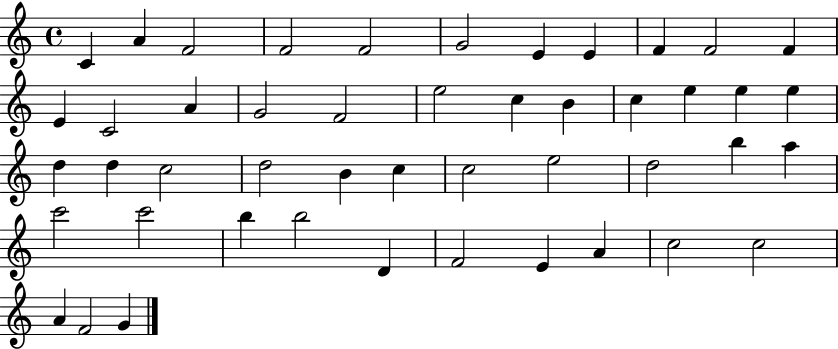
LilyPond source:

{
  \clef treble
  \time 4/4
  \defaultTimeSignature
  \key c \major
  c'4 a'4 f'2 | f'2 f'2 | g'2 e'4 e'4 | f'4 f'2 f'4 | \break e'4 c'2 a'4 | g'2 f'2 | e''2 c''4 b'4 | c''4 e''4 e''4 e''4 | \break d''4 d''4 c''2 | d''2 b'4 c''4 | c''2 e''2 | d''2 b''4 a''4 | \break c'''2 c'''2 | b''4 b''2 d'4 | f'2 e'4 a'4 | c''2 c''2 | \break a'4 f'2 g'4 | \bar "|."
}